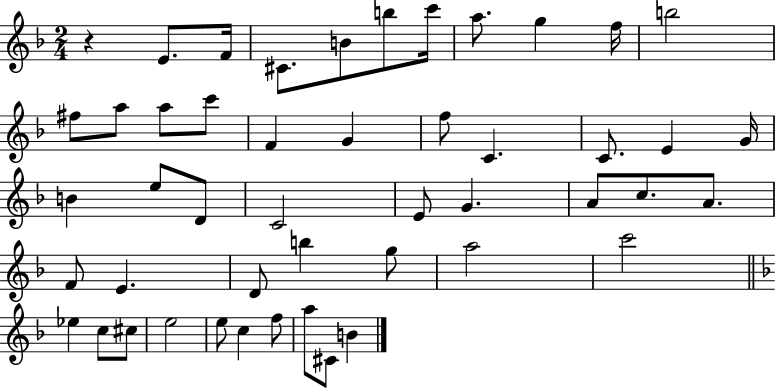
{
  \clef treble
  \numericTimeSignature
  \time 2/4
  \key f \major
  r4 e'8. f'16 | cis'8. b'8 b''8 c'''16 | a''8. g''4 f''16 | b''2 | \break fis''8 a''8 a''8 c'''8 | f'4 g'4 | f''8 c'4. | c'8. e'4 g'16 | \break b'4 e''8 d'8 | c'2 | e'8 g'4. | a'8 c''8. a'8. | \break f'8 e'4. | d'8 b''4 g''8 | a''2 | c'''2 | \break \bar "||" \break \key d \minor ees''4 c''8 cis''8 | e''2 | e''8 c''4 f''8 | a''8 cis'8 b'4 | \break \bar "|."
}